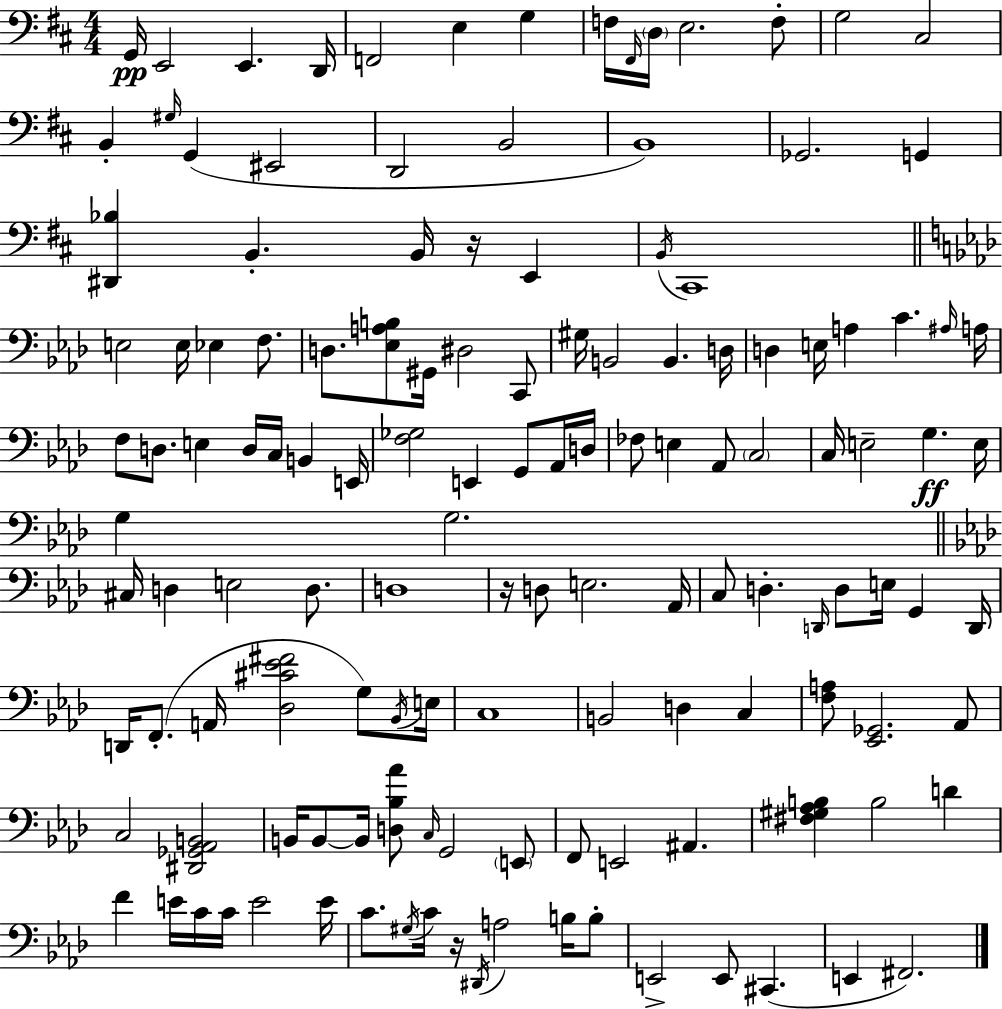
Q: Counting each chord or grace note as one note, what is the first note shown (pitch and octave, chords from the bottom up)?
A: G2